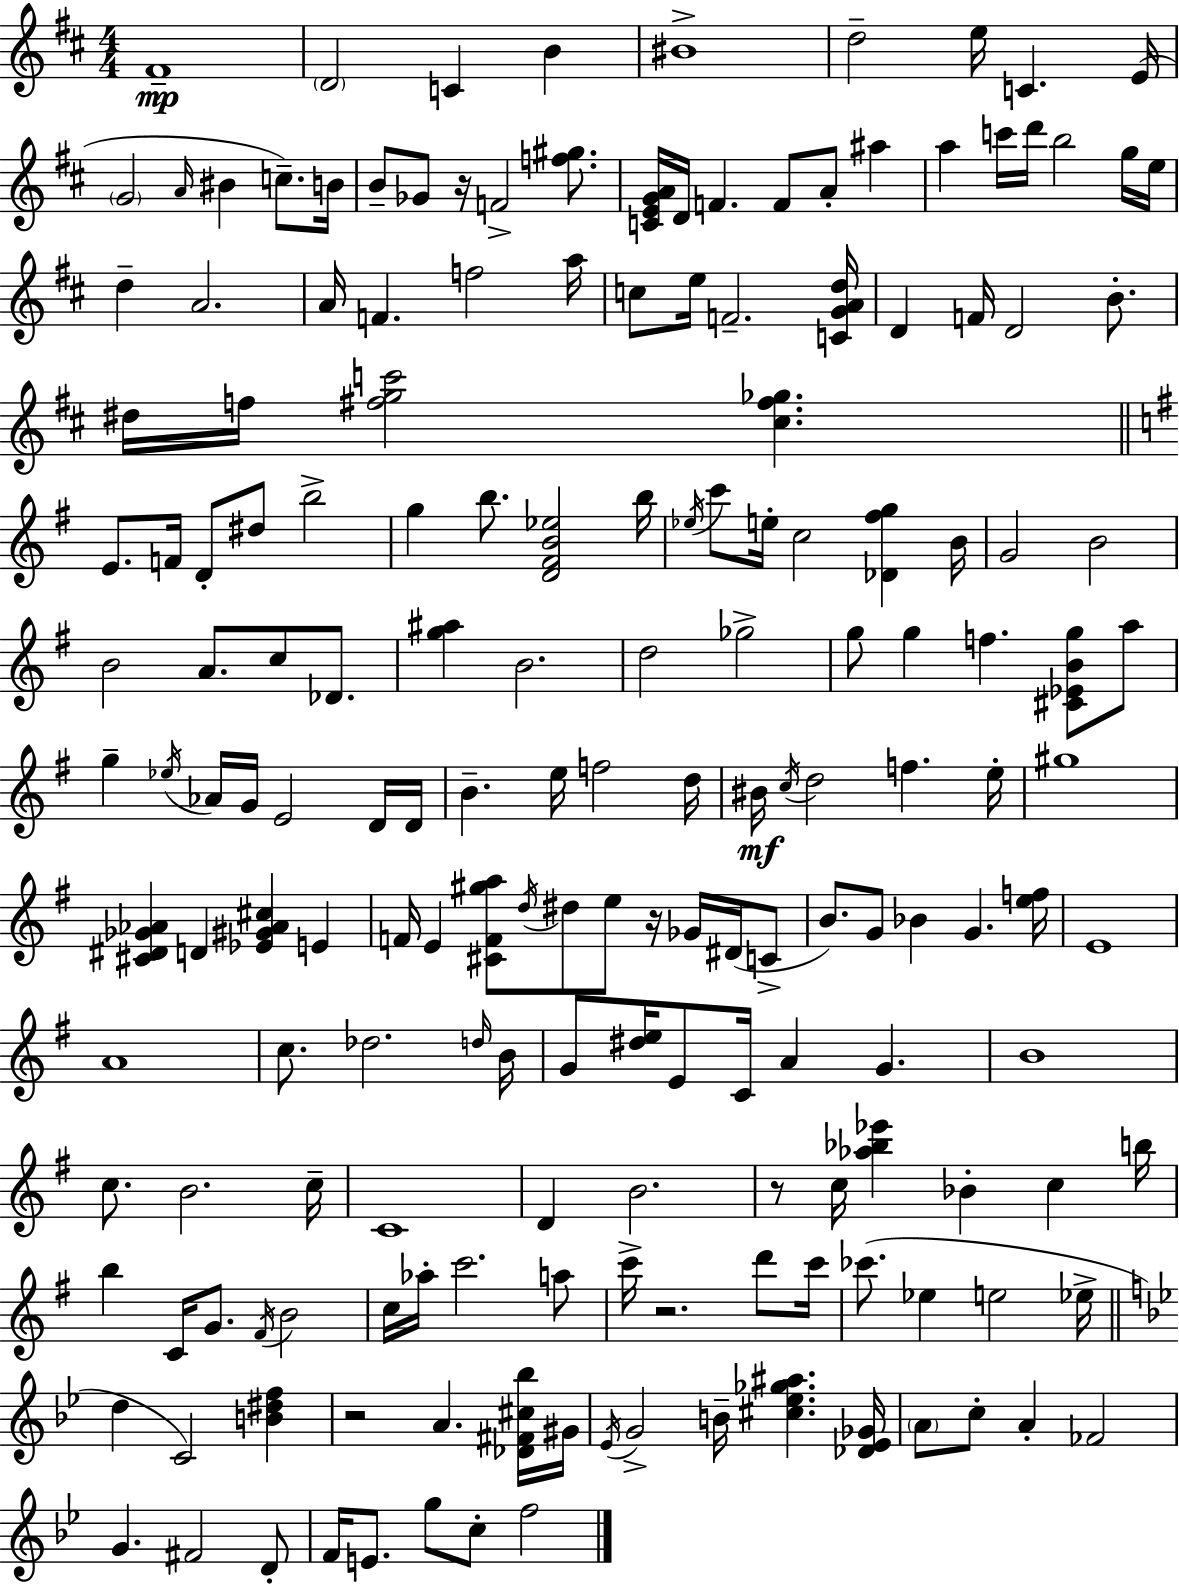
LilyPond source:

{
  \clef treble
  \numericTimeSignature
  \time 4/4
  \key d \major
  fis'1--\mp | \parenthesize d'2 c'4 b'4 | bis'1-> | d''2-- e''16 c'4. e'16( | \break \parenthesize g'2 \grace { a'16 } bis'4 c''8.--) b'16 | b'8-- ges'8 r16 f'2-> <f'' gis''>8. | <c' e' g' a'>16 d'16 f'4. f'8 a'8-. ais''4 | a''4 c'''16 d'''16 b''2 g''16 e''16 | \break d''4-- a'2. | a'16 f'4. f''2 a''16 | c''8 e''16 f'2.-- <c' g' a' d''>16 | d'4 f'16 d'2 b'8.-. | \break dis''16 f''16 <fis'' g'' c'''>2 <cis'' fis'' ges''>4. | \bar "||" \break \key g \major e'8. f'16 d'8-. dis''8 b''2-> | g''4 b''8. <d' fis' b' ees''>2 b''16 | \acciaccatura { ees''16 } c'''8 e''16-. c''2 <des' fis'' g''>4 b'16 | g'2 b'2 | \break b'2 a'8. c''8 des'8. | <g'' ais''>4 b'2. | d''2 ges''2-> | g''8 g''4 f''4. <cis' ees' b' g''>8 a''8 | \break g''4-- \acciaccatura { ees''16 } aes'16 g'16 e'2 d'16 d'16 | b'4.-- e''16 f''2 d''16 | bis'16\mf \acciaccatura { c''16 } d''2 f''4. e''16-. | gis''1 | \break <cis' dis' ges' aes'>4 d'4 <ees' gis' aes' cis''>4 e'4 | f'16 e'4 <cis' f' gis'' a''>8 \acciaccatura { d''16 } dis''8 e''8 r16 ges'16 dis'16( c'8-> | b'8.) g'8 bes'4 g'4. <e'' f''>16 | e'1 | \break a'1 | c''8. des''2. \grace { d''16 } b'16 | g'8 <dis'' e''>16 e'8 c'16 a'4 g'4. | b'1 | \break c''8. b'2. c''16-- | c'1 | d'4 b'2. | r8 c''16 <aes'' bes'' ees'''>4 bes'4-. c''4 b''16 | \break b''4 c'16 g'8. \acciaccatura { fis'16 } b'2 | c''16 aes''16-. c'''2. a''8 | c'''16-> r2. d'''8 c'''16 | ces'''8.( ees''4 e''2 ees''16-> | \break \bar "||" \break \key bes \major d''4 c'2) <b' dis'' f''>4 | r2 a'4. <des' fis' cis'' bes''>16 gis'16 | \acciaccatura { ees'16 } g'2-> b'16-- <cis'' ees'' ges'' ais''>4. <des' ees' ges'>16 | \parenthesize a'8 c''8-. a'4-. fes'2 | \break g'4. fis'2 d'8-. | f'16 e'8. g''8 c''8-. f''2 | \bar "|."
}